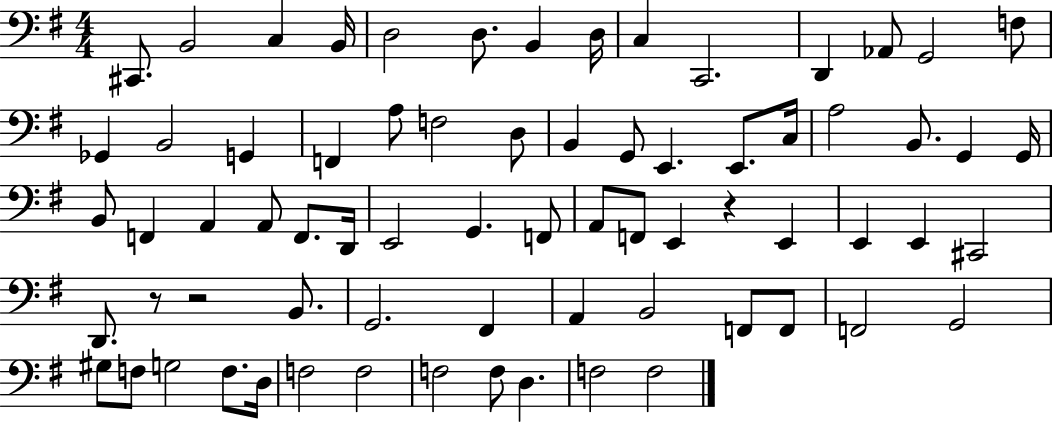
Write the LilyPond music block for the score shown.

{
  \clef bass
  \numericTimeSignature
  \time 4/4
  \key g \major
  cis,8. b,2 c4 b,16 | d2 d8. b,4 d16 | c4 c,2. | d,4 aes,8 g,2 f8 | \break ges,4 b,2 g,4 | f,4 a8 f2 d8 | b,4 g,8 e,4. e,8. c16 | a2 b,8. g,4 g,16 | \break b,8 f,4 a,4 a,8 f,8. d,16 | e,2 g,4. f,8 | a,8 f,8 e,4 r4 e,4 | e,4 e,4 cis,2 | \break d,8. r8 r2 b,8. | g,2. fis,4 | a,4 b,2 f,8 f,8 | f,2 g,2 | \break gis8 f8 g2 f8. d16 | f2 f2 | f2 f8 d4. | f2 f2 | \break \bar "|."
}